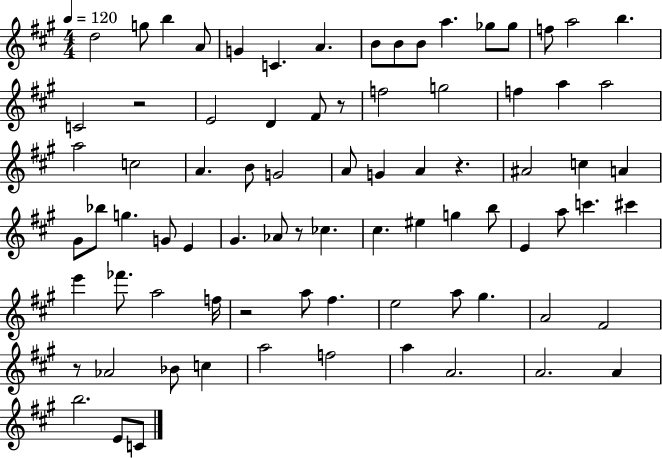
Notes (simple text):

D5/h G5/e B5/q A4/e G4/q C4/q. A4/q. B4/e B4/e B4/e A5/q. Gb5/e Gb5/e F5/e A5/h B5/q. C4/h R/h E4/h D4/q F#4/e R/e F5/h G5/h F5/q A5/q A5/h A5/h C5/h A4/q. B4/e G4/h A4/e G4/q A4/q R/q. A#4/h C5/q A4/q G#4/e Bb5/e G5/q. G4/e E4/q G#4/q. Ab4/e R/e Cb5/q. C#5/q. E#5/q G5/q B5/e E4/q A5/e C6/q. C#6/q E6/q Fb6/e. A5/h F5/s R/h A5/e F#5/q. E5/h A5/e G#5/q. A4/h F#4/h R/e Ab4/h Bb4/e C5/q A5/h F5/h A5/q A4/h. A4/h. A4/q B5/h. E4/e C4/e